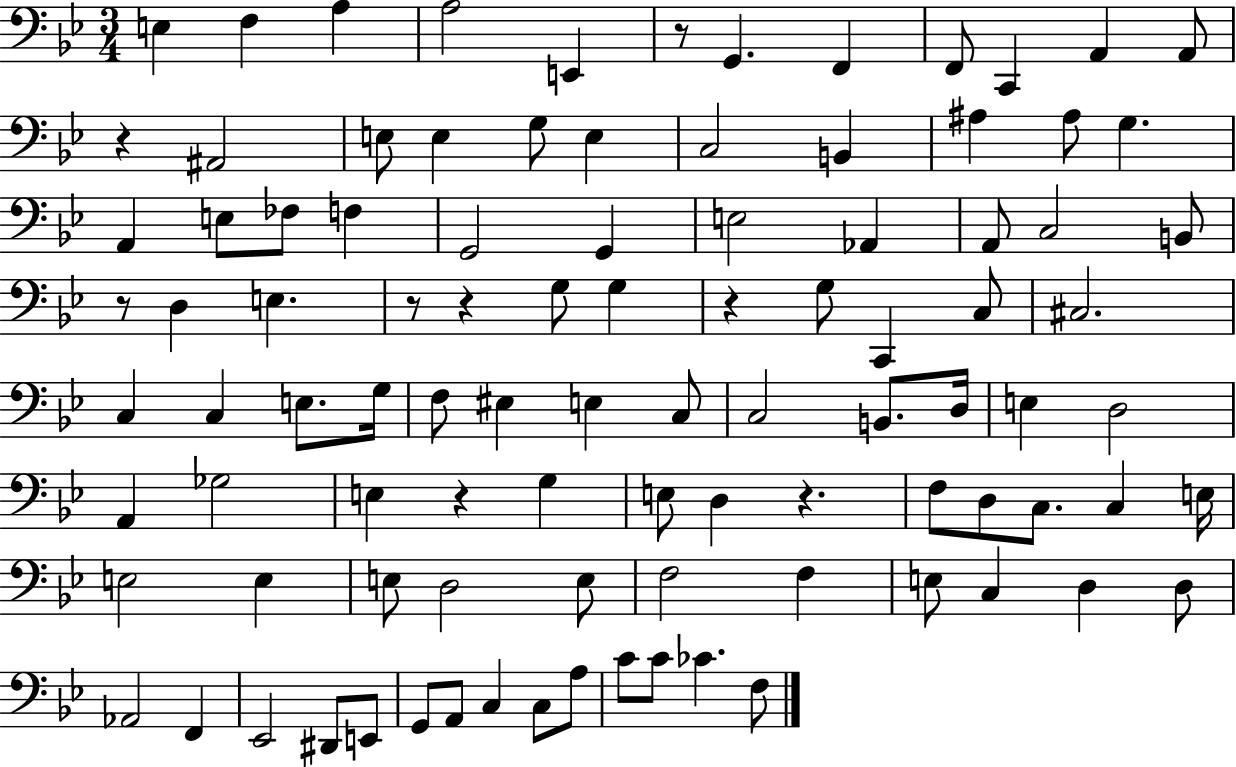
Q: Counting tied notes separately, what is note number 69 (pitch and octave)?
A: E3